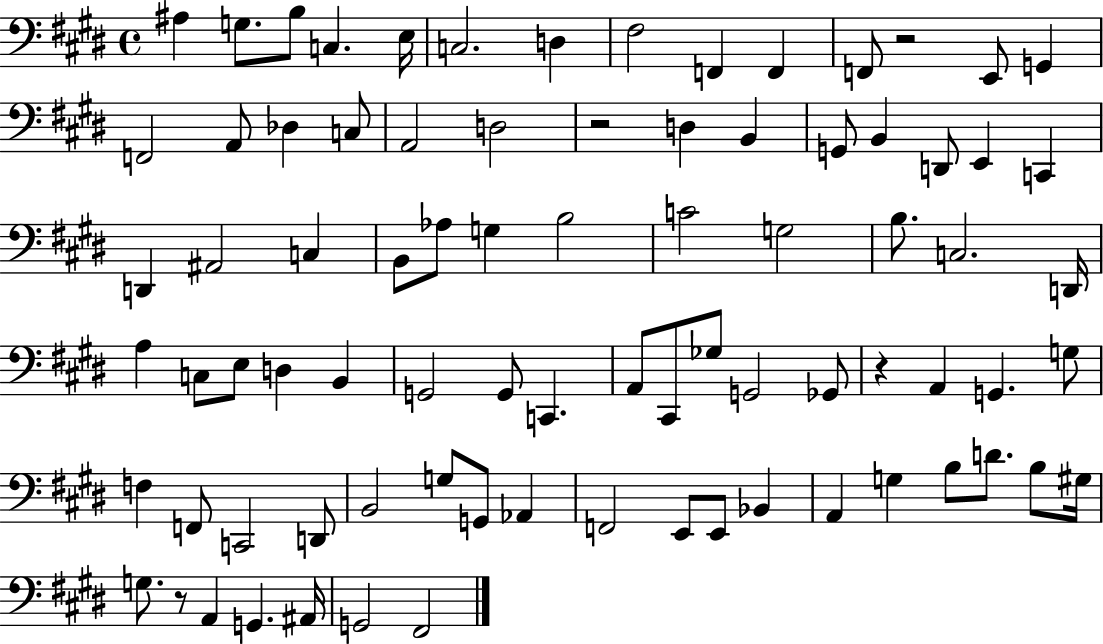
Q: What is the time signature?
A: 4/4